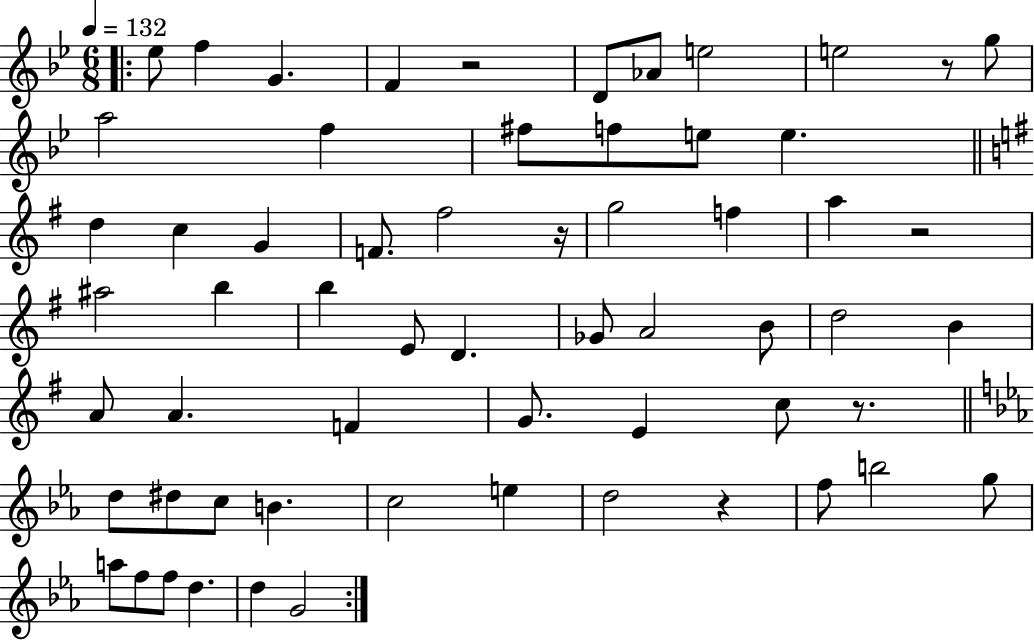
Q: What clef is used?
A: treble